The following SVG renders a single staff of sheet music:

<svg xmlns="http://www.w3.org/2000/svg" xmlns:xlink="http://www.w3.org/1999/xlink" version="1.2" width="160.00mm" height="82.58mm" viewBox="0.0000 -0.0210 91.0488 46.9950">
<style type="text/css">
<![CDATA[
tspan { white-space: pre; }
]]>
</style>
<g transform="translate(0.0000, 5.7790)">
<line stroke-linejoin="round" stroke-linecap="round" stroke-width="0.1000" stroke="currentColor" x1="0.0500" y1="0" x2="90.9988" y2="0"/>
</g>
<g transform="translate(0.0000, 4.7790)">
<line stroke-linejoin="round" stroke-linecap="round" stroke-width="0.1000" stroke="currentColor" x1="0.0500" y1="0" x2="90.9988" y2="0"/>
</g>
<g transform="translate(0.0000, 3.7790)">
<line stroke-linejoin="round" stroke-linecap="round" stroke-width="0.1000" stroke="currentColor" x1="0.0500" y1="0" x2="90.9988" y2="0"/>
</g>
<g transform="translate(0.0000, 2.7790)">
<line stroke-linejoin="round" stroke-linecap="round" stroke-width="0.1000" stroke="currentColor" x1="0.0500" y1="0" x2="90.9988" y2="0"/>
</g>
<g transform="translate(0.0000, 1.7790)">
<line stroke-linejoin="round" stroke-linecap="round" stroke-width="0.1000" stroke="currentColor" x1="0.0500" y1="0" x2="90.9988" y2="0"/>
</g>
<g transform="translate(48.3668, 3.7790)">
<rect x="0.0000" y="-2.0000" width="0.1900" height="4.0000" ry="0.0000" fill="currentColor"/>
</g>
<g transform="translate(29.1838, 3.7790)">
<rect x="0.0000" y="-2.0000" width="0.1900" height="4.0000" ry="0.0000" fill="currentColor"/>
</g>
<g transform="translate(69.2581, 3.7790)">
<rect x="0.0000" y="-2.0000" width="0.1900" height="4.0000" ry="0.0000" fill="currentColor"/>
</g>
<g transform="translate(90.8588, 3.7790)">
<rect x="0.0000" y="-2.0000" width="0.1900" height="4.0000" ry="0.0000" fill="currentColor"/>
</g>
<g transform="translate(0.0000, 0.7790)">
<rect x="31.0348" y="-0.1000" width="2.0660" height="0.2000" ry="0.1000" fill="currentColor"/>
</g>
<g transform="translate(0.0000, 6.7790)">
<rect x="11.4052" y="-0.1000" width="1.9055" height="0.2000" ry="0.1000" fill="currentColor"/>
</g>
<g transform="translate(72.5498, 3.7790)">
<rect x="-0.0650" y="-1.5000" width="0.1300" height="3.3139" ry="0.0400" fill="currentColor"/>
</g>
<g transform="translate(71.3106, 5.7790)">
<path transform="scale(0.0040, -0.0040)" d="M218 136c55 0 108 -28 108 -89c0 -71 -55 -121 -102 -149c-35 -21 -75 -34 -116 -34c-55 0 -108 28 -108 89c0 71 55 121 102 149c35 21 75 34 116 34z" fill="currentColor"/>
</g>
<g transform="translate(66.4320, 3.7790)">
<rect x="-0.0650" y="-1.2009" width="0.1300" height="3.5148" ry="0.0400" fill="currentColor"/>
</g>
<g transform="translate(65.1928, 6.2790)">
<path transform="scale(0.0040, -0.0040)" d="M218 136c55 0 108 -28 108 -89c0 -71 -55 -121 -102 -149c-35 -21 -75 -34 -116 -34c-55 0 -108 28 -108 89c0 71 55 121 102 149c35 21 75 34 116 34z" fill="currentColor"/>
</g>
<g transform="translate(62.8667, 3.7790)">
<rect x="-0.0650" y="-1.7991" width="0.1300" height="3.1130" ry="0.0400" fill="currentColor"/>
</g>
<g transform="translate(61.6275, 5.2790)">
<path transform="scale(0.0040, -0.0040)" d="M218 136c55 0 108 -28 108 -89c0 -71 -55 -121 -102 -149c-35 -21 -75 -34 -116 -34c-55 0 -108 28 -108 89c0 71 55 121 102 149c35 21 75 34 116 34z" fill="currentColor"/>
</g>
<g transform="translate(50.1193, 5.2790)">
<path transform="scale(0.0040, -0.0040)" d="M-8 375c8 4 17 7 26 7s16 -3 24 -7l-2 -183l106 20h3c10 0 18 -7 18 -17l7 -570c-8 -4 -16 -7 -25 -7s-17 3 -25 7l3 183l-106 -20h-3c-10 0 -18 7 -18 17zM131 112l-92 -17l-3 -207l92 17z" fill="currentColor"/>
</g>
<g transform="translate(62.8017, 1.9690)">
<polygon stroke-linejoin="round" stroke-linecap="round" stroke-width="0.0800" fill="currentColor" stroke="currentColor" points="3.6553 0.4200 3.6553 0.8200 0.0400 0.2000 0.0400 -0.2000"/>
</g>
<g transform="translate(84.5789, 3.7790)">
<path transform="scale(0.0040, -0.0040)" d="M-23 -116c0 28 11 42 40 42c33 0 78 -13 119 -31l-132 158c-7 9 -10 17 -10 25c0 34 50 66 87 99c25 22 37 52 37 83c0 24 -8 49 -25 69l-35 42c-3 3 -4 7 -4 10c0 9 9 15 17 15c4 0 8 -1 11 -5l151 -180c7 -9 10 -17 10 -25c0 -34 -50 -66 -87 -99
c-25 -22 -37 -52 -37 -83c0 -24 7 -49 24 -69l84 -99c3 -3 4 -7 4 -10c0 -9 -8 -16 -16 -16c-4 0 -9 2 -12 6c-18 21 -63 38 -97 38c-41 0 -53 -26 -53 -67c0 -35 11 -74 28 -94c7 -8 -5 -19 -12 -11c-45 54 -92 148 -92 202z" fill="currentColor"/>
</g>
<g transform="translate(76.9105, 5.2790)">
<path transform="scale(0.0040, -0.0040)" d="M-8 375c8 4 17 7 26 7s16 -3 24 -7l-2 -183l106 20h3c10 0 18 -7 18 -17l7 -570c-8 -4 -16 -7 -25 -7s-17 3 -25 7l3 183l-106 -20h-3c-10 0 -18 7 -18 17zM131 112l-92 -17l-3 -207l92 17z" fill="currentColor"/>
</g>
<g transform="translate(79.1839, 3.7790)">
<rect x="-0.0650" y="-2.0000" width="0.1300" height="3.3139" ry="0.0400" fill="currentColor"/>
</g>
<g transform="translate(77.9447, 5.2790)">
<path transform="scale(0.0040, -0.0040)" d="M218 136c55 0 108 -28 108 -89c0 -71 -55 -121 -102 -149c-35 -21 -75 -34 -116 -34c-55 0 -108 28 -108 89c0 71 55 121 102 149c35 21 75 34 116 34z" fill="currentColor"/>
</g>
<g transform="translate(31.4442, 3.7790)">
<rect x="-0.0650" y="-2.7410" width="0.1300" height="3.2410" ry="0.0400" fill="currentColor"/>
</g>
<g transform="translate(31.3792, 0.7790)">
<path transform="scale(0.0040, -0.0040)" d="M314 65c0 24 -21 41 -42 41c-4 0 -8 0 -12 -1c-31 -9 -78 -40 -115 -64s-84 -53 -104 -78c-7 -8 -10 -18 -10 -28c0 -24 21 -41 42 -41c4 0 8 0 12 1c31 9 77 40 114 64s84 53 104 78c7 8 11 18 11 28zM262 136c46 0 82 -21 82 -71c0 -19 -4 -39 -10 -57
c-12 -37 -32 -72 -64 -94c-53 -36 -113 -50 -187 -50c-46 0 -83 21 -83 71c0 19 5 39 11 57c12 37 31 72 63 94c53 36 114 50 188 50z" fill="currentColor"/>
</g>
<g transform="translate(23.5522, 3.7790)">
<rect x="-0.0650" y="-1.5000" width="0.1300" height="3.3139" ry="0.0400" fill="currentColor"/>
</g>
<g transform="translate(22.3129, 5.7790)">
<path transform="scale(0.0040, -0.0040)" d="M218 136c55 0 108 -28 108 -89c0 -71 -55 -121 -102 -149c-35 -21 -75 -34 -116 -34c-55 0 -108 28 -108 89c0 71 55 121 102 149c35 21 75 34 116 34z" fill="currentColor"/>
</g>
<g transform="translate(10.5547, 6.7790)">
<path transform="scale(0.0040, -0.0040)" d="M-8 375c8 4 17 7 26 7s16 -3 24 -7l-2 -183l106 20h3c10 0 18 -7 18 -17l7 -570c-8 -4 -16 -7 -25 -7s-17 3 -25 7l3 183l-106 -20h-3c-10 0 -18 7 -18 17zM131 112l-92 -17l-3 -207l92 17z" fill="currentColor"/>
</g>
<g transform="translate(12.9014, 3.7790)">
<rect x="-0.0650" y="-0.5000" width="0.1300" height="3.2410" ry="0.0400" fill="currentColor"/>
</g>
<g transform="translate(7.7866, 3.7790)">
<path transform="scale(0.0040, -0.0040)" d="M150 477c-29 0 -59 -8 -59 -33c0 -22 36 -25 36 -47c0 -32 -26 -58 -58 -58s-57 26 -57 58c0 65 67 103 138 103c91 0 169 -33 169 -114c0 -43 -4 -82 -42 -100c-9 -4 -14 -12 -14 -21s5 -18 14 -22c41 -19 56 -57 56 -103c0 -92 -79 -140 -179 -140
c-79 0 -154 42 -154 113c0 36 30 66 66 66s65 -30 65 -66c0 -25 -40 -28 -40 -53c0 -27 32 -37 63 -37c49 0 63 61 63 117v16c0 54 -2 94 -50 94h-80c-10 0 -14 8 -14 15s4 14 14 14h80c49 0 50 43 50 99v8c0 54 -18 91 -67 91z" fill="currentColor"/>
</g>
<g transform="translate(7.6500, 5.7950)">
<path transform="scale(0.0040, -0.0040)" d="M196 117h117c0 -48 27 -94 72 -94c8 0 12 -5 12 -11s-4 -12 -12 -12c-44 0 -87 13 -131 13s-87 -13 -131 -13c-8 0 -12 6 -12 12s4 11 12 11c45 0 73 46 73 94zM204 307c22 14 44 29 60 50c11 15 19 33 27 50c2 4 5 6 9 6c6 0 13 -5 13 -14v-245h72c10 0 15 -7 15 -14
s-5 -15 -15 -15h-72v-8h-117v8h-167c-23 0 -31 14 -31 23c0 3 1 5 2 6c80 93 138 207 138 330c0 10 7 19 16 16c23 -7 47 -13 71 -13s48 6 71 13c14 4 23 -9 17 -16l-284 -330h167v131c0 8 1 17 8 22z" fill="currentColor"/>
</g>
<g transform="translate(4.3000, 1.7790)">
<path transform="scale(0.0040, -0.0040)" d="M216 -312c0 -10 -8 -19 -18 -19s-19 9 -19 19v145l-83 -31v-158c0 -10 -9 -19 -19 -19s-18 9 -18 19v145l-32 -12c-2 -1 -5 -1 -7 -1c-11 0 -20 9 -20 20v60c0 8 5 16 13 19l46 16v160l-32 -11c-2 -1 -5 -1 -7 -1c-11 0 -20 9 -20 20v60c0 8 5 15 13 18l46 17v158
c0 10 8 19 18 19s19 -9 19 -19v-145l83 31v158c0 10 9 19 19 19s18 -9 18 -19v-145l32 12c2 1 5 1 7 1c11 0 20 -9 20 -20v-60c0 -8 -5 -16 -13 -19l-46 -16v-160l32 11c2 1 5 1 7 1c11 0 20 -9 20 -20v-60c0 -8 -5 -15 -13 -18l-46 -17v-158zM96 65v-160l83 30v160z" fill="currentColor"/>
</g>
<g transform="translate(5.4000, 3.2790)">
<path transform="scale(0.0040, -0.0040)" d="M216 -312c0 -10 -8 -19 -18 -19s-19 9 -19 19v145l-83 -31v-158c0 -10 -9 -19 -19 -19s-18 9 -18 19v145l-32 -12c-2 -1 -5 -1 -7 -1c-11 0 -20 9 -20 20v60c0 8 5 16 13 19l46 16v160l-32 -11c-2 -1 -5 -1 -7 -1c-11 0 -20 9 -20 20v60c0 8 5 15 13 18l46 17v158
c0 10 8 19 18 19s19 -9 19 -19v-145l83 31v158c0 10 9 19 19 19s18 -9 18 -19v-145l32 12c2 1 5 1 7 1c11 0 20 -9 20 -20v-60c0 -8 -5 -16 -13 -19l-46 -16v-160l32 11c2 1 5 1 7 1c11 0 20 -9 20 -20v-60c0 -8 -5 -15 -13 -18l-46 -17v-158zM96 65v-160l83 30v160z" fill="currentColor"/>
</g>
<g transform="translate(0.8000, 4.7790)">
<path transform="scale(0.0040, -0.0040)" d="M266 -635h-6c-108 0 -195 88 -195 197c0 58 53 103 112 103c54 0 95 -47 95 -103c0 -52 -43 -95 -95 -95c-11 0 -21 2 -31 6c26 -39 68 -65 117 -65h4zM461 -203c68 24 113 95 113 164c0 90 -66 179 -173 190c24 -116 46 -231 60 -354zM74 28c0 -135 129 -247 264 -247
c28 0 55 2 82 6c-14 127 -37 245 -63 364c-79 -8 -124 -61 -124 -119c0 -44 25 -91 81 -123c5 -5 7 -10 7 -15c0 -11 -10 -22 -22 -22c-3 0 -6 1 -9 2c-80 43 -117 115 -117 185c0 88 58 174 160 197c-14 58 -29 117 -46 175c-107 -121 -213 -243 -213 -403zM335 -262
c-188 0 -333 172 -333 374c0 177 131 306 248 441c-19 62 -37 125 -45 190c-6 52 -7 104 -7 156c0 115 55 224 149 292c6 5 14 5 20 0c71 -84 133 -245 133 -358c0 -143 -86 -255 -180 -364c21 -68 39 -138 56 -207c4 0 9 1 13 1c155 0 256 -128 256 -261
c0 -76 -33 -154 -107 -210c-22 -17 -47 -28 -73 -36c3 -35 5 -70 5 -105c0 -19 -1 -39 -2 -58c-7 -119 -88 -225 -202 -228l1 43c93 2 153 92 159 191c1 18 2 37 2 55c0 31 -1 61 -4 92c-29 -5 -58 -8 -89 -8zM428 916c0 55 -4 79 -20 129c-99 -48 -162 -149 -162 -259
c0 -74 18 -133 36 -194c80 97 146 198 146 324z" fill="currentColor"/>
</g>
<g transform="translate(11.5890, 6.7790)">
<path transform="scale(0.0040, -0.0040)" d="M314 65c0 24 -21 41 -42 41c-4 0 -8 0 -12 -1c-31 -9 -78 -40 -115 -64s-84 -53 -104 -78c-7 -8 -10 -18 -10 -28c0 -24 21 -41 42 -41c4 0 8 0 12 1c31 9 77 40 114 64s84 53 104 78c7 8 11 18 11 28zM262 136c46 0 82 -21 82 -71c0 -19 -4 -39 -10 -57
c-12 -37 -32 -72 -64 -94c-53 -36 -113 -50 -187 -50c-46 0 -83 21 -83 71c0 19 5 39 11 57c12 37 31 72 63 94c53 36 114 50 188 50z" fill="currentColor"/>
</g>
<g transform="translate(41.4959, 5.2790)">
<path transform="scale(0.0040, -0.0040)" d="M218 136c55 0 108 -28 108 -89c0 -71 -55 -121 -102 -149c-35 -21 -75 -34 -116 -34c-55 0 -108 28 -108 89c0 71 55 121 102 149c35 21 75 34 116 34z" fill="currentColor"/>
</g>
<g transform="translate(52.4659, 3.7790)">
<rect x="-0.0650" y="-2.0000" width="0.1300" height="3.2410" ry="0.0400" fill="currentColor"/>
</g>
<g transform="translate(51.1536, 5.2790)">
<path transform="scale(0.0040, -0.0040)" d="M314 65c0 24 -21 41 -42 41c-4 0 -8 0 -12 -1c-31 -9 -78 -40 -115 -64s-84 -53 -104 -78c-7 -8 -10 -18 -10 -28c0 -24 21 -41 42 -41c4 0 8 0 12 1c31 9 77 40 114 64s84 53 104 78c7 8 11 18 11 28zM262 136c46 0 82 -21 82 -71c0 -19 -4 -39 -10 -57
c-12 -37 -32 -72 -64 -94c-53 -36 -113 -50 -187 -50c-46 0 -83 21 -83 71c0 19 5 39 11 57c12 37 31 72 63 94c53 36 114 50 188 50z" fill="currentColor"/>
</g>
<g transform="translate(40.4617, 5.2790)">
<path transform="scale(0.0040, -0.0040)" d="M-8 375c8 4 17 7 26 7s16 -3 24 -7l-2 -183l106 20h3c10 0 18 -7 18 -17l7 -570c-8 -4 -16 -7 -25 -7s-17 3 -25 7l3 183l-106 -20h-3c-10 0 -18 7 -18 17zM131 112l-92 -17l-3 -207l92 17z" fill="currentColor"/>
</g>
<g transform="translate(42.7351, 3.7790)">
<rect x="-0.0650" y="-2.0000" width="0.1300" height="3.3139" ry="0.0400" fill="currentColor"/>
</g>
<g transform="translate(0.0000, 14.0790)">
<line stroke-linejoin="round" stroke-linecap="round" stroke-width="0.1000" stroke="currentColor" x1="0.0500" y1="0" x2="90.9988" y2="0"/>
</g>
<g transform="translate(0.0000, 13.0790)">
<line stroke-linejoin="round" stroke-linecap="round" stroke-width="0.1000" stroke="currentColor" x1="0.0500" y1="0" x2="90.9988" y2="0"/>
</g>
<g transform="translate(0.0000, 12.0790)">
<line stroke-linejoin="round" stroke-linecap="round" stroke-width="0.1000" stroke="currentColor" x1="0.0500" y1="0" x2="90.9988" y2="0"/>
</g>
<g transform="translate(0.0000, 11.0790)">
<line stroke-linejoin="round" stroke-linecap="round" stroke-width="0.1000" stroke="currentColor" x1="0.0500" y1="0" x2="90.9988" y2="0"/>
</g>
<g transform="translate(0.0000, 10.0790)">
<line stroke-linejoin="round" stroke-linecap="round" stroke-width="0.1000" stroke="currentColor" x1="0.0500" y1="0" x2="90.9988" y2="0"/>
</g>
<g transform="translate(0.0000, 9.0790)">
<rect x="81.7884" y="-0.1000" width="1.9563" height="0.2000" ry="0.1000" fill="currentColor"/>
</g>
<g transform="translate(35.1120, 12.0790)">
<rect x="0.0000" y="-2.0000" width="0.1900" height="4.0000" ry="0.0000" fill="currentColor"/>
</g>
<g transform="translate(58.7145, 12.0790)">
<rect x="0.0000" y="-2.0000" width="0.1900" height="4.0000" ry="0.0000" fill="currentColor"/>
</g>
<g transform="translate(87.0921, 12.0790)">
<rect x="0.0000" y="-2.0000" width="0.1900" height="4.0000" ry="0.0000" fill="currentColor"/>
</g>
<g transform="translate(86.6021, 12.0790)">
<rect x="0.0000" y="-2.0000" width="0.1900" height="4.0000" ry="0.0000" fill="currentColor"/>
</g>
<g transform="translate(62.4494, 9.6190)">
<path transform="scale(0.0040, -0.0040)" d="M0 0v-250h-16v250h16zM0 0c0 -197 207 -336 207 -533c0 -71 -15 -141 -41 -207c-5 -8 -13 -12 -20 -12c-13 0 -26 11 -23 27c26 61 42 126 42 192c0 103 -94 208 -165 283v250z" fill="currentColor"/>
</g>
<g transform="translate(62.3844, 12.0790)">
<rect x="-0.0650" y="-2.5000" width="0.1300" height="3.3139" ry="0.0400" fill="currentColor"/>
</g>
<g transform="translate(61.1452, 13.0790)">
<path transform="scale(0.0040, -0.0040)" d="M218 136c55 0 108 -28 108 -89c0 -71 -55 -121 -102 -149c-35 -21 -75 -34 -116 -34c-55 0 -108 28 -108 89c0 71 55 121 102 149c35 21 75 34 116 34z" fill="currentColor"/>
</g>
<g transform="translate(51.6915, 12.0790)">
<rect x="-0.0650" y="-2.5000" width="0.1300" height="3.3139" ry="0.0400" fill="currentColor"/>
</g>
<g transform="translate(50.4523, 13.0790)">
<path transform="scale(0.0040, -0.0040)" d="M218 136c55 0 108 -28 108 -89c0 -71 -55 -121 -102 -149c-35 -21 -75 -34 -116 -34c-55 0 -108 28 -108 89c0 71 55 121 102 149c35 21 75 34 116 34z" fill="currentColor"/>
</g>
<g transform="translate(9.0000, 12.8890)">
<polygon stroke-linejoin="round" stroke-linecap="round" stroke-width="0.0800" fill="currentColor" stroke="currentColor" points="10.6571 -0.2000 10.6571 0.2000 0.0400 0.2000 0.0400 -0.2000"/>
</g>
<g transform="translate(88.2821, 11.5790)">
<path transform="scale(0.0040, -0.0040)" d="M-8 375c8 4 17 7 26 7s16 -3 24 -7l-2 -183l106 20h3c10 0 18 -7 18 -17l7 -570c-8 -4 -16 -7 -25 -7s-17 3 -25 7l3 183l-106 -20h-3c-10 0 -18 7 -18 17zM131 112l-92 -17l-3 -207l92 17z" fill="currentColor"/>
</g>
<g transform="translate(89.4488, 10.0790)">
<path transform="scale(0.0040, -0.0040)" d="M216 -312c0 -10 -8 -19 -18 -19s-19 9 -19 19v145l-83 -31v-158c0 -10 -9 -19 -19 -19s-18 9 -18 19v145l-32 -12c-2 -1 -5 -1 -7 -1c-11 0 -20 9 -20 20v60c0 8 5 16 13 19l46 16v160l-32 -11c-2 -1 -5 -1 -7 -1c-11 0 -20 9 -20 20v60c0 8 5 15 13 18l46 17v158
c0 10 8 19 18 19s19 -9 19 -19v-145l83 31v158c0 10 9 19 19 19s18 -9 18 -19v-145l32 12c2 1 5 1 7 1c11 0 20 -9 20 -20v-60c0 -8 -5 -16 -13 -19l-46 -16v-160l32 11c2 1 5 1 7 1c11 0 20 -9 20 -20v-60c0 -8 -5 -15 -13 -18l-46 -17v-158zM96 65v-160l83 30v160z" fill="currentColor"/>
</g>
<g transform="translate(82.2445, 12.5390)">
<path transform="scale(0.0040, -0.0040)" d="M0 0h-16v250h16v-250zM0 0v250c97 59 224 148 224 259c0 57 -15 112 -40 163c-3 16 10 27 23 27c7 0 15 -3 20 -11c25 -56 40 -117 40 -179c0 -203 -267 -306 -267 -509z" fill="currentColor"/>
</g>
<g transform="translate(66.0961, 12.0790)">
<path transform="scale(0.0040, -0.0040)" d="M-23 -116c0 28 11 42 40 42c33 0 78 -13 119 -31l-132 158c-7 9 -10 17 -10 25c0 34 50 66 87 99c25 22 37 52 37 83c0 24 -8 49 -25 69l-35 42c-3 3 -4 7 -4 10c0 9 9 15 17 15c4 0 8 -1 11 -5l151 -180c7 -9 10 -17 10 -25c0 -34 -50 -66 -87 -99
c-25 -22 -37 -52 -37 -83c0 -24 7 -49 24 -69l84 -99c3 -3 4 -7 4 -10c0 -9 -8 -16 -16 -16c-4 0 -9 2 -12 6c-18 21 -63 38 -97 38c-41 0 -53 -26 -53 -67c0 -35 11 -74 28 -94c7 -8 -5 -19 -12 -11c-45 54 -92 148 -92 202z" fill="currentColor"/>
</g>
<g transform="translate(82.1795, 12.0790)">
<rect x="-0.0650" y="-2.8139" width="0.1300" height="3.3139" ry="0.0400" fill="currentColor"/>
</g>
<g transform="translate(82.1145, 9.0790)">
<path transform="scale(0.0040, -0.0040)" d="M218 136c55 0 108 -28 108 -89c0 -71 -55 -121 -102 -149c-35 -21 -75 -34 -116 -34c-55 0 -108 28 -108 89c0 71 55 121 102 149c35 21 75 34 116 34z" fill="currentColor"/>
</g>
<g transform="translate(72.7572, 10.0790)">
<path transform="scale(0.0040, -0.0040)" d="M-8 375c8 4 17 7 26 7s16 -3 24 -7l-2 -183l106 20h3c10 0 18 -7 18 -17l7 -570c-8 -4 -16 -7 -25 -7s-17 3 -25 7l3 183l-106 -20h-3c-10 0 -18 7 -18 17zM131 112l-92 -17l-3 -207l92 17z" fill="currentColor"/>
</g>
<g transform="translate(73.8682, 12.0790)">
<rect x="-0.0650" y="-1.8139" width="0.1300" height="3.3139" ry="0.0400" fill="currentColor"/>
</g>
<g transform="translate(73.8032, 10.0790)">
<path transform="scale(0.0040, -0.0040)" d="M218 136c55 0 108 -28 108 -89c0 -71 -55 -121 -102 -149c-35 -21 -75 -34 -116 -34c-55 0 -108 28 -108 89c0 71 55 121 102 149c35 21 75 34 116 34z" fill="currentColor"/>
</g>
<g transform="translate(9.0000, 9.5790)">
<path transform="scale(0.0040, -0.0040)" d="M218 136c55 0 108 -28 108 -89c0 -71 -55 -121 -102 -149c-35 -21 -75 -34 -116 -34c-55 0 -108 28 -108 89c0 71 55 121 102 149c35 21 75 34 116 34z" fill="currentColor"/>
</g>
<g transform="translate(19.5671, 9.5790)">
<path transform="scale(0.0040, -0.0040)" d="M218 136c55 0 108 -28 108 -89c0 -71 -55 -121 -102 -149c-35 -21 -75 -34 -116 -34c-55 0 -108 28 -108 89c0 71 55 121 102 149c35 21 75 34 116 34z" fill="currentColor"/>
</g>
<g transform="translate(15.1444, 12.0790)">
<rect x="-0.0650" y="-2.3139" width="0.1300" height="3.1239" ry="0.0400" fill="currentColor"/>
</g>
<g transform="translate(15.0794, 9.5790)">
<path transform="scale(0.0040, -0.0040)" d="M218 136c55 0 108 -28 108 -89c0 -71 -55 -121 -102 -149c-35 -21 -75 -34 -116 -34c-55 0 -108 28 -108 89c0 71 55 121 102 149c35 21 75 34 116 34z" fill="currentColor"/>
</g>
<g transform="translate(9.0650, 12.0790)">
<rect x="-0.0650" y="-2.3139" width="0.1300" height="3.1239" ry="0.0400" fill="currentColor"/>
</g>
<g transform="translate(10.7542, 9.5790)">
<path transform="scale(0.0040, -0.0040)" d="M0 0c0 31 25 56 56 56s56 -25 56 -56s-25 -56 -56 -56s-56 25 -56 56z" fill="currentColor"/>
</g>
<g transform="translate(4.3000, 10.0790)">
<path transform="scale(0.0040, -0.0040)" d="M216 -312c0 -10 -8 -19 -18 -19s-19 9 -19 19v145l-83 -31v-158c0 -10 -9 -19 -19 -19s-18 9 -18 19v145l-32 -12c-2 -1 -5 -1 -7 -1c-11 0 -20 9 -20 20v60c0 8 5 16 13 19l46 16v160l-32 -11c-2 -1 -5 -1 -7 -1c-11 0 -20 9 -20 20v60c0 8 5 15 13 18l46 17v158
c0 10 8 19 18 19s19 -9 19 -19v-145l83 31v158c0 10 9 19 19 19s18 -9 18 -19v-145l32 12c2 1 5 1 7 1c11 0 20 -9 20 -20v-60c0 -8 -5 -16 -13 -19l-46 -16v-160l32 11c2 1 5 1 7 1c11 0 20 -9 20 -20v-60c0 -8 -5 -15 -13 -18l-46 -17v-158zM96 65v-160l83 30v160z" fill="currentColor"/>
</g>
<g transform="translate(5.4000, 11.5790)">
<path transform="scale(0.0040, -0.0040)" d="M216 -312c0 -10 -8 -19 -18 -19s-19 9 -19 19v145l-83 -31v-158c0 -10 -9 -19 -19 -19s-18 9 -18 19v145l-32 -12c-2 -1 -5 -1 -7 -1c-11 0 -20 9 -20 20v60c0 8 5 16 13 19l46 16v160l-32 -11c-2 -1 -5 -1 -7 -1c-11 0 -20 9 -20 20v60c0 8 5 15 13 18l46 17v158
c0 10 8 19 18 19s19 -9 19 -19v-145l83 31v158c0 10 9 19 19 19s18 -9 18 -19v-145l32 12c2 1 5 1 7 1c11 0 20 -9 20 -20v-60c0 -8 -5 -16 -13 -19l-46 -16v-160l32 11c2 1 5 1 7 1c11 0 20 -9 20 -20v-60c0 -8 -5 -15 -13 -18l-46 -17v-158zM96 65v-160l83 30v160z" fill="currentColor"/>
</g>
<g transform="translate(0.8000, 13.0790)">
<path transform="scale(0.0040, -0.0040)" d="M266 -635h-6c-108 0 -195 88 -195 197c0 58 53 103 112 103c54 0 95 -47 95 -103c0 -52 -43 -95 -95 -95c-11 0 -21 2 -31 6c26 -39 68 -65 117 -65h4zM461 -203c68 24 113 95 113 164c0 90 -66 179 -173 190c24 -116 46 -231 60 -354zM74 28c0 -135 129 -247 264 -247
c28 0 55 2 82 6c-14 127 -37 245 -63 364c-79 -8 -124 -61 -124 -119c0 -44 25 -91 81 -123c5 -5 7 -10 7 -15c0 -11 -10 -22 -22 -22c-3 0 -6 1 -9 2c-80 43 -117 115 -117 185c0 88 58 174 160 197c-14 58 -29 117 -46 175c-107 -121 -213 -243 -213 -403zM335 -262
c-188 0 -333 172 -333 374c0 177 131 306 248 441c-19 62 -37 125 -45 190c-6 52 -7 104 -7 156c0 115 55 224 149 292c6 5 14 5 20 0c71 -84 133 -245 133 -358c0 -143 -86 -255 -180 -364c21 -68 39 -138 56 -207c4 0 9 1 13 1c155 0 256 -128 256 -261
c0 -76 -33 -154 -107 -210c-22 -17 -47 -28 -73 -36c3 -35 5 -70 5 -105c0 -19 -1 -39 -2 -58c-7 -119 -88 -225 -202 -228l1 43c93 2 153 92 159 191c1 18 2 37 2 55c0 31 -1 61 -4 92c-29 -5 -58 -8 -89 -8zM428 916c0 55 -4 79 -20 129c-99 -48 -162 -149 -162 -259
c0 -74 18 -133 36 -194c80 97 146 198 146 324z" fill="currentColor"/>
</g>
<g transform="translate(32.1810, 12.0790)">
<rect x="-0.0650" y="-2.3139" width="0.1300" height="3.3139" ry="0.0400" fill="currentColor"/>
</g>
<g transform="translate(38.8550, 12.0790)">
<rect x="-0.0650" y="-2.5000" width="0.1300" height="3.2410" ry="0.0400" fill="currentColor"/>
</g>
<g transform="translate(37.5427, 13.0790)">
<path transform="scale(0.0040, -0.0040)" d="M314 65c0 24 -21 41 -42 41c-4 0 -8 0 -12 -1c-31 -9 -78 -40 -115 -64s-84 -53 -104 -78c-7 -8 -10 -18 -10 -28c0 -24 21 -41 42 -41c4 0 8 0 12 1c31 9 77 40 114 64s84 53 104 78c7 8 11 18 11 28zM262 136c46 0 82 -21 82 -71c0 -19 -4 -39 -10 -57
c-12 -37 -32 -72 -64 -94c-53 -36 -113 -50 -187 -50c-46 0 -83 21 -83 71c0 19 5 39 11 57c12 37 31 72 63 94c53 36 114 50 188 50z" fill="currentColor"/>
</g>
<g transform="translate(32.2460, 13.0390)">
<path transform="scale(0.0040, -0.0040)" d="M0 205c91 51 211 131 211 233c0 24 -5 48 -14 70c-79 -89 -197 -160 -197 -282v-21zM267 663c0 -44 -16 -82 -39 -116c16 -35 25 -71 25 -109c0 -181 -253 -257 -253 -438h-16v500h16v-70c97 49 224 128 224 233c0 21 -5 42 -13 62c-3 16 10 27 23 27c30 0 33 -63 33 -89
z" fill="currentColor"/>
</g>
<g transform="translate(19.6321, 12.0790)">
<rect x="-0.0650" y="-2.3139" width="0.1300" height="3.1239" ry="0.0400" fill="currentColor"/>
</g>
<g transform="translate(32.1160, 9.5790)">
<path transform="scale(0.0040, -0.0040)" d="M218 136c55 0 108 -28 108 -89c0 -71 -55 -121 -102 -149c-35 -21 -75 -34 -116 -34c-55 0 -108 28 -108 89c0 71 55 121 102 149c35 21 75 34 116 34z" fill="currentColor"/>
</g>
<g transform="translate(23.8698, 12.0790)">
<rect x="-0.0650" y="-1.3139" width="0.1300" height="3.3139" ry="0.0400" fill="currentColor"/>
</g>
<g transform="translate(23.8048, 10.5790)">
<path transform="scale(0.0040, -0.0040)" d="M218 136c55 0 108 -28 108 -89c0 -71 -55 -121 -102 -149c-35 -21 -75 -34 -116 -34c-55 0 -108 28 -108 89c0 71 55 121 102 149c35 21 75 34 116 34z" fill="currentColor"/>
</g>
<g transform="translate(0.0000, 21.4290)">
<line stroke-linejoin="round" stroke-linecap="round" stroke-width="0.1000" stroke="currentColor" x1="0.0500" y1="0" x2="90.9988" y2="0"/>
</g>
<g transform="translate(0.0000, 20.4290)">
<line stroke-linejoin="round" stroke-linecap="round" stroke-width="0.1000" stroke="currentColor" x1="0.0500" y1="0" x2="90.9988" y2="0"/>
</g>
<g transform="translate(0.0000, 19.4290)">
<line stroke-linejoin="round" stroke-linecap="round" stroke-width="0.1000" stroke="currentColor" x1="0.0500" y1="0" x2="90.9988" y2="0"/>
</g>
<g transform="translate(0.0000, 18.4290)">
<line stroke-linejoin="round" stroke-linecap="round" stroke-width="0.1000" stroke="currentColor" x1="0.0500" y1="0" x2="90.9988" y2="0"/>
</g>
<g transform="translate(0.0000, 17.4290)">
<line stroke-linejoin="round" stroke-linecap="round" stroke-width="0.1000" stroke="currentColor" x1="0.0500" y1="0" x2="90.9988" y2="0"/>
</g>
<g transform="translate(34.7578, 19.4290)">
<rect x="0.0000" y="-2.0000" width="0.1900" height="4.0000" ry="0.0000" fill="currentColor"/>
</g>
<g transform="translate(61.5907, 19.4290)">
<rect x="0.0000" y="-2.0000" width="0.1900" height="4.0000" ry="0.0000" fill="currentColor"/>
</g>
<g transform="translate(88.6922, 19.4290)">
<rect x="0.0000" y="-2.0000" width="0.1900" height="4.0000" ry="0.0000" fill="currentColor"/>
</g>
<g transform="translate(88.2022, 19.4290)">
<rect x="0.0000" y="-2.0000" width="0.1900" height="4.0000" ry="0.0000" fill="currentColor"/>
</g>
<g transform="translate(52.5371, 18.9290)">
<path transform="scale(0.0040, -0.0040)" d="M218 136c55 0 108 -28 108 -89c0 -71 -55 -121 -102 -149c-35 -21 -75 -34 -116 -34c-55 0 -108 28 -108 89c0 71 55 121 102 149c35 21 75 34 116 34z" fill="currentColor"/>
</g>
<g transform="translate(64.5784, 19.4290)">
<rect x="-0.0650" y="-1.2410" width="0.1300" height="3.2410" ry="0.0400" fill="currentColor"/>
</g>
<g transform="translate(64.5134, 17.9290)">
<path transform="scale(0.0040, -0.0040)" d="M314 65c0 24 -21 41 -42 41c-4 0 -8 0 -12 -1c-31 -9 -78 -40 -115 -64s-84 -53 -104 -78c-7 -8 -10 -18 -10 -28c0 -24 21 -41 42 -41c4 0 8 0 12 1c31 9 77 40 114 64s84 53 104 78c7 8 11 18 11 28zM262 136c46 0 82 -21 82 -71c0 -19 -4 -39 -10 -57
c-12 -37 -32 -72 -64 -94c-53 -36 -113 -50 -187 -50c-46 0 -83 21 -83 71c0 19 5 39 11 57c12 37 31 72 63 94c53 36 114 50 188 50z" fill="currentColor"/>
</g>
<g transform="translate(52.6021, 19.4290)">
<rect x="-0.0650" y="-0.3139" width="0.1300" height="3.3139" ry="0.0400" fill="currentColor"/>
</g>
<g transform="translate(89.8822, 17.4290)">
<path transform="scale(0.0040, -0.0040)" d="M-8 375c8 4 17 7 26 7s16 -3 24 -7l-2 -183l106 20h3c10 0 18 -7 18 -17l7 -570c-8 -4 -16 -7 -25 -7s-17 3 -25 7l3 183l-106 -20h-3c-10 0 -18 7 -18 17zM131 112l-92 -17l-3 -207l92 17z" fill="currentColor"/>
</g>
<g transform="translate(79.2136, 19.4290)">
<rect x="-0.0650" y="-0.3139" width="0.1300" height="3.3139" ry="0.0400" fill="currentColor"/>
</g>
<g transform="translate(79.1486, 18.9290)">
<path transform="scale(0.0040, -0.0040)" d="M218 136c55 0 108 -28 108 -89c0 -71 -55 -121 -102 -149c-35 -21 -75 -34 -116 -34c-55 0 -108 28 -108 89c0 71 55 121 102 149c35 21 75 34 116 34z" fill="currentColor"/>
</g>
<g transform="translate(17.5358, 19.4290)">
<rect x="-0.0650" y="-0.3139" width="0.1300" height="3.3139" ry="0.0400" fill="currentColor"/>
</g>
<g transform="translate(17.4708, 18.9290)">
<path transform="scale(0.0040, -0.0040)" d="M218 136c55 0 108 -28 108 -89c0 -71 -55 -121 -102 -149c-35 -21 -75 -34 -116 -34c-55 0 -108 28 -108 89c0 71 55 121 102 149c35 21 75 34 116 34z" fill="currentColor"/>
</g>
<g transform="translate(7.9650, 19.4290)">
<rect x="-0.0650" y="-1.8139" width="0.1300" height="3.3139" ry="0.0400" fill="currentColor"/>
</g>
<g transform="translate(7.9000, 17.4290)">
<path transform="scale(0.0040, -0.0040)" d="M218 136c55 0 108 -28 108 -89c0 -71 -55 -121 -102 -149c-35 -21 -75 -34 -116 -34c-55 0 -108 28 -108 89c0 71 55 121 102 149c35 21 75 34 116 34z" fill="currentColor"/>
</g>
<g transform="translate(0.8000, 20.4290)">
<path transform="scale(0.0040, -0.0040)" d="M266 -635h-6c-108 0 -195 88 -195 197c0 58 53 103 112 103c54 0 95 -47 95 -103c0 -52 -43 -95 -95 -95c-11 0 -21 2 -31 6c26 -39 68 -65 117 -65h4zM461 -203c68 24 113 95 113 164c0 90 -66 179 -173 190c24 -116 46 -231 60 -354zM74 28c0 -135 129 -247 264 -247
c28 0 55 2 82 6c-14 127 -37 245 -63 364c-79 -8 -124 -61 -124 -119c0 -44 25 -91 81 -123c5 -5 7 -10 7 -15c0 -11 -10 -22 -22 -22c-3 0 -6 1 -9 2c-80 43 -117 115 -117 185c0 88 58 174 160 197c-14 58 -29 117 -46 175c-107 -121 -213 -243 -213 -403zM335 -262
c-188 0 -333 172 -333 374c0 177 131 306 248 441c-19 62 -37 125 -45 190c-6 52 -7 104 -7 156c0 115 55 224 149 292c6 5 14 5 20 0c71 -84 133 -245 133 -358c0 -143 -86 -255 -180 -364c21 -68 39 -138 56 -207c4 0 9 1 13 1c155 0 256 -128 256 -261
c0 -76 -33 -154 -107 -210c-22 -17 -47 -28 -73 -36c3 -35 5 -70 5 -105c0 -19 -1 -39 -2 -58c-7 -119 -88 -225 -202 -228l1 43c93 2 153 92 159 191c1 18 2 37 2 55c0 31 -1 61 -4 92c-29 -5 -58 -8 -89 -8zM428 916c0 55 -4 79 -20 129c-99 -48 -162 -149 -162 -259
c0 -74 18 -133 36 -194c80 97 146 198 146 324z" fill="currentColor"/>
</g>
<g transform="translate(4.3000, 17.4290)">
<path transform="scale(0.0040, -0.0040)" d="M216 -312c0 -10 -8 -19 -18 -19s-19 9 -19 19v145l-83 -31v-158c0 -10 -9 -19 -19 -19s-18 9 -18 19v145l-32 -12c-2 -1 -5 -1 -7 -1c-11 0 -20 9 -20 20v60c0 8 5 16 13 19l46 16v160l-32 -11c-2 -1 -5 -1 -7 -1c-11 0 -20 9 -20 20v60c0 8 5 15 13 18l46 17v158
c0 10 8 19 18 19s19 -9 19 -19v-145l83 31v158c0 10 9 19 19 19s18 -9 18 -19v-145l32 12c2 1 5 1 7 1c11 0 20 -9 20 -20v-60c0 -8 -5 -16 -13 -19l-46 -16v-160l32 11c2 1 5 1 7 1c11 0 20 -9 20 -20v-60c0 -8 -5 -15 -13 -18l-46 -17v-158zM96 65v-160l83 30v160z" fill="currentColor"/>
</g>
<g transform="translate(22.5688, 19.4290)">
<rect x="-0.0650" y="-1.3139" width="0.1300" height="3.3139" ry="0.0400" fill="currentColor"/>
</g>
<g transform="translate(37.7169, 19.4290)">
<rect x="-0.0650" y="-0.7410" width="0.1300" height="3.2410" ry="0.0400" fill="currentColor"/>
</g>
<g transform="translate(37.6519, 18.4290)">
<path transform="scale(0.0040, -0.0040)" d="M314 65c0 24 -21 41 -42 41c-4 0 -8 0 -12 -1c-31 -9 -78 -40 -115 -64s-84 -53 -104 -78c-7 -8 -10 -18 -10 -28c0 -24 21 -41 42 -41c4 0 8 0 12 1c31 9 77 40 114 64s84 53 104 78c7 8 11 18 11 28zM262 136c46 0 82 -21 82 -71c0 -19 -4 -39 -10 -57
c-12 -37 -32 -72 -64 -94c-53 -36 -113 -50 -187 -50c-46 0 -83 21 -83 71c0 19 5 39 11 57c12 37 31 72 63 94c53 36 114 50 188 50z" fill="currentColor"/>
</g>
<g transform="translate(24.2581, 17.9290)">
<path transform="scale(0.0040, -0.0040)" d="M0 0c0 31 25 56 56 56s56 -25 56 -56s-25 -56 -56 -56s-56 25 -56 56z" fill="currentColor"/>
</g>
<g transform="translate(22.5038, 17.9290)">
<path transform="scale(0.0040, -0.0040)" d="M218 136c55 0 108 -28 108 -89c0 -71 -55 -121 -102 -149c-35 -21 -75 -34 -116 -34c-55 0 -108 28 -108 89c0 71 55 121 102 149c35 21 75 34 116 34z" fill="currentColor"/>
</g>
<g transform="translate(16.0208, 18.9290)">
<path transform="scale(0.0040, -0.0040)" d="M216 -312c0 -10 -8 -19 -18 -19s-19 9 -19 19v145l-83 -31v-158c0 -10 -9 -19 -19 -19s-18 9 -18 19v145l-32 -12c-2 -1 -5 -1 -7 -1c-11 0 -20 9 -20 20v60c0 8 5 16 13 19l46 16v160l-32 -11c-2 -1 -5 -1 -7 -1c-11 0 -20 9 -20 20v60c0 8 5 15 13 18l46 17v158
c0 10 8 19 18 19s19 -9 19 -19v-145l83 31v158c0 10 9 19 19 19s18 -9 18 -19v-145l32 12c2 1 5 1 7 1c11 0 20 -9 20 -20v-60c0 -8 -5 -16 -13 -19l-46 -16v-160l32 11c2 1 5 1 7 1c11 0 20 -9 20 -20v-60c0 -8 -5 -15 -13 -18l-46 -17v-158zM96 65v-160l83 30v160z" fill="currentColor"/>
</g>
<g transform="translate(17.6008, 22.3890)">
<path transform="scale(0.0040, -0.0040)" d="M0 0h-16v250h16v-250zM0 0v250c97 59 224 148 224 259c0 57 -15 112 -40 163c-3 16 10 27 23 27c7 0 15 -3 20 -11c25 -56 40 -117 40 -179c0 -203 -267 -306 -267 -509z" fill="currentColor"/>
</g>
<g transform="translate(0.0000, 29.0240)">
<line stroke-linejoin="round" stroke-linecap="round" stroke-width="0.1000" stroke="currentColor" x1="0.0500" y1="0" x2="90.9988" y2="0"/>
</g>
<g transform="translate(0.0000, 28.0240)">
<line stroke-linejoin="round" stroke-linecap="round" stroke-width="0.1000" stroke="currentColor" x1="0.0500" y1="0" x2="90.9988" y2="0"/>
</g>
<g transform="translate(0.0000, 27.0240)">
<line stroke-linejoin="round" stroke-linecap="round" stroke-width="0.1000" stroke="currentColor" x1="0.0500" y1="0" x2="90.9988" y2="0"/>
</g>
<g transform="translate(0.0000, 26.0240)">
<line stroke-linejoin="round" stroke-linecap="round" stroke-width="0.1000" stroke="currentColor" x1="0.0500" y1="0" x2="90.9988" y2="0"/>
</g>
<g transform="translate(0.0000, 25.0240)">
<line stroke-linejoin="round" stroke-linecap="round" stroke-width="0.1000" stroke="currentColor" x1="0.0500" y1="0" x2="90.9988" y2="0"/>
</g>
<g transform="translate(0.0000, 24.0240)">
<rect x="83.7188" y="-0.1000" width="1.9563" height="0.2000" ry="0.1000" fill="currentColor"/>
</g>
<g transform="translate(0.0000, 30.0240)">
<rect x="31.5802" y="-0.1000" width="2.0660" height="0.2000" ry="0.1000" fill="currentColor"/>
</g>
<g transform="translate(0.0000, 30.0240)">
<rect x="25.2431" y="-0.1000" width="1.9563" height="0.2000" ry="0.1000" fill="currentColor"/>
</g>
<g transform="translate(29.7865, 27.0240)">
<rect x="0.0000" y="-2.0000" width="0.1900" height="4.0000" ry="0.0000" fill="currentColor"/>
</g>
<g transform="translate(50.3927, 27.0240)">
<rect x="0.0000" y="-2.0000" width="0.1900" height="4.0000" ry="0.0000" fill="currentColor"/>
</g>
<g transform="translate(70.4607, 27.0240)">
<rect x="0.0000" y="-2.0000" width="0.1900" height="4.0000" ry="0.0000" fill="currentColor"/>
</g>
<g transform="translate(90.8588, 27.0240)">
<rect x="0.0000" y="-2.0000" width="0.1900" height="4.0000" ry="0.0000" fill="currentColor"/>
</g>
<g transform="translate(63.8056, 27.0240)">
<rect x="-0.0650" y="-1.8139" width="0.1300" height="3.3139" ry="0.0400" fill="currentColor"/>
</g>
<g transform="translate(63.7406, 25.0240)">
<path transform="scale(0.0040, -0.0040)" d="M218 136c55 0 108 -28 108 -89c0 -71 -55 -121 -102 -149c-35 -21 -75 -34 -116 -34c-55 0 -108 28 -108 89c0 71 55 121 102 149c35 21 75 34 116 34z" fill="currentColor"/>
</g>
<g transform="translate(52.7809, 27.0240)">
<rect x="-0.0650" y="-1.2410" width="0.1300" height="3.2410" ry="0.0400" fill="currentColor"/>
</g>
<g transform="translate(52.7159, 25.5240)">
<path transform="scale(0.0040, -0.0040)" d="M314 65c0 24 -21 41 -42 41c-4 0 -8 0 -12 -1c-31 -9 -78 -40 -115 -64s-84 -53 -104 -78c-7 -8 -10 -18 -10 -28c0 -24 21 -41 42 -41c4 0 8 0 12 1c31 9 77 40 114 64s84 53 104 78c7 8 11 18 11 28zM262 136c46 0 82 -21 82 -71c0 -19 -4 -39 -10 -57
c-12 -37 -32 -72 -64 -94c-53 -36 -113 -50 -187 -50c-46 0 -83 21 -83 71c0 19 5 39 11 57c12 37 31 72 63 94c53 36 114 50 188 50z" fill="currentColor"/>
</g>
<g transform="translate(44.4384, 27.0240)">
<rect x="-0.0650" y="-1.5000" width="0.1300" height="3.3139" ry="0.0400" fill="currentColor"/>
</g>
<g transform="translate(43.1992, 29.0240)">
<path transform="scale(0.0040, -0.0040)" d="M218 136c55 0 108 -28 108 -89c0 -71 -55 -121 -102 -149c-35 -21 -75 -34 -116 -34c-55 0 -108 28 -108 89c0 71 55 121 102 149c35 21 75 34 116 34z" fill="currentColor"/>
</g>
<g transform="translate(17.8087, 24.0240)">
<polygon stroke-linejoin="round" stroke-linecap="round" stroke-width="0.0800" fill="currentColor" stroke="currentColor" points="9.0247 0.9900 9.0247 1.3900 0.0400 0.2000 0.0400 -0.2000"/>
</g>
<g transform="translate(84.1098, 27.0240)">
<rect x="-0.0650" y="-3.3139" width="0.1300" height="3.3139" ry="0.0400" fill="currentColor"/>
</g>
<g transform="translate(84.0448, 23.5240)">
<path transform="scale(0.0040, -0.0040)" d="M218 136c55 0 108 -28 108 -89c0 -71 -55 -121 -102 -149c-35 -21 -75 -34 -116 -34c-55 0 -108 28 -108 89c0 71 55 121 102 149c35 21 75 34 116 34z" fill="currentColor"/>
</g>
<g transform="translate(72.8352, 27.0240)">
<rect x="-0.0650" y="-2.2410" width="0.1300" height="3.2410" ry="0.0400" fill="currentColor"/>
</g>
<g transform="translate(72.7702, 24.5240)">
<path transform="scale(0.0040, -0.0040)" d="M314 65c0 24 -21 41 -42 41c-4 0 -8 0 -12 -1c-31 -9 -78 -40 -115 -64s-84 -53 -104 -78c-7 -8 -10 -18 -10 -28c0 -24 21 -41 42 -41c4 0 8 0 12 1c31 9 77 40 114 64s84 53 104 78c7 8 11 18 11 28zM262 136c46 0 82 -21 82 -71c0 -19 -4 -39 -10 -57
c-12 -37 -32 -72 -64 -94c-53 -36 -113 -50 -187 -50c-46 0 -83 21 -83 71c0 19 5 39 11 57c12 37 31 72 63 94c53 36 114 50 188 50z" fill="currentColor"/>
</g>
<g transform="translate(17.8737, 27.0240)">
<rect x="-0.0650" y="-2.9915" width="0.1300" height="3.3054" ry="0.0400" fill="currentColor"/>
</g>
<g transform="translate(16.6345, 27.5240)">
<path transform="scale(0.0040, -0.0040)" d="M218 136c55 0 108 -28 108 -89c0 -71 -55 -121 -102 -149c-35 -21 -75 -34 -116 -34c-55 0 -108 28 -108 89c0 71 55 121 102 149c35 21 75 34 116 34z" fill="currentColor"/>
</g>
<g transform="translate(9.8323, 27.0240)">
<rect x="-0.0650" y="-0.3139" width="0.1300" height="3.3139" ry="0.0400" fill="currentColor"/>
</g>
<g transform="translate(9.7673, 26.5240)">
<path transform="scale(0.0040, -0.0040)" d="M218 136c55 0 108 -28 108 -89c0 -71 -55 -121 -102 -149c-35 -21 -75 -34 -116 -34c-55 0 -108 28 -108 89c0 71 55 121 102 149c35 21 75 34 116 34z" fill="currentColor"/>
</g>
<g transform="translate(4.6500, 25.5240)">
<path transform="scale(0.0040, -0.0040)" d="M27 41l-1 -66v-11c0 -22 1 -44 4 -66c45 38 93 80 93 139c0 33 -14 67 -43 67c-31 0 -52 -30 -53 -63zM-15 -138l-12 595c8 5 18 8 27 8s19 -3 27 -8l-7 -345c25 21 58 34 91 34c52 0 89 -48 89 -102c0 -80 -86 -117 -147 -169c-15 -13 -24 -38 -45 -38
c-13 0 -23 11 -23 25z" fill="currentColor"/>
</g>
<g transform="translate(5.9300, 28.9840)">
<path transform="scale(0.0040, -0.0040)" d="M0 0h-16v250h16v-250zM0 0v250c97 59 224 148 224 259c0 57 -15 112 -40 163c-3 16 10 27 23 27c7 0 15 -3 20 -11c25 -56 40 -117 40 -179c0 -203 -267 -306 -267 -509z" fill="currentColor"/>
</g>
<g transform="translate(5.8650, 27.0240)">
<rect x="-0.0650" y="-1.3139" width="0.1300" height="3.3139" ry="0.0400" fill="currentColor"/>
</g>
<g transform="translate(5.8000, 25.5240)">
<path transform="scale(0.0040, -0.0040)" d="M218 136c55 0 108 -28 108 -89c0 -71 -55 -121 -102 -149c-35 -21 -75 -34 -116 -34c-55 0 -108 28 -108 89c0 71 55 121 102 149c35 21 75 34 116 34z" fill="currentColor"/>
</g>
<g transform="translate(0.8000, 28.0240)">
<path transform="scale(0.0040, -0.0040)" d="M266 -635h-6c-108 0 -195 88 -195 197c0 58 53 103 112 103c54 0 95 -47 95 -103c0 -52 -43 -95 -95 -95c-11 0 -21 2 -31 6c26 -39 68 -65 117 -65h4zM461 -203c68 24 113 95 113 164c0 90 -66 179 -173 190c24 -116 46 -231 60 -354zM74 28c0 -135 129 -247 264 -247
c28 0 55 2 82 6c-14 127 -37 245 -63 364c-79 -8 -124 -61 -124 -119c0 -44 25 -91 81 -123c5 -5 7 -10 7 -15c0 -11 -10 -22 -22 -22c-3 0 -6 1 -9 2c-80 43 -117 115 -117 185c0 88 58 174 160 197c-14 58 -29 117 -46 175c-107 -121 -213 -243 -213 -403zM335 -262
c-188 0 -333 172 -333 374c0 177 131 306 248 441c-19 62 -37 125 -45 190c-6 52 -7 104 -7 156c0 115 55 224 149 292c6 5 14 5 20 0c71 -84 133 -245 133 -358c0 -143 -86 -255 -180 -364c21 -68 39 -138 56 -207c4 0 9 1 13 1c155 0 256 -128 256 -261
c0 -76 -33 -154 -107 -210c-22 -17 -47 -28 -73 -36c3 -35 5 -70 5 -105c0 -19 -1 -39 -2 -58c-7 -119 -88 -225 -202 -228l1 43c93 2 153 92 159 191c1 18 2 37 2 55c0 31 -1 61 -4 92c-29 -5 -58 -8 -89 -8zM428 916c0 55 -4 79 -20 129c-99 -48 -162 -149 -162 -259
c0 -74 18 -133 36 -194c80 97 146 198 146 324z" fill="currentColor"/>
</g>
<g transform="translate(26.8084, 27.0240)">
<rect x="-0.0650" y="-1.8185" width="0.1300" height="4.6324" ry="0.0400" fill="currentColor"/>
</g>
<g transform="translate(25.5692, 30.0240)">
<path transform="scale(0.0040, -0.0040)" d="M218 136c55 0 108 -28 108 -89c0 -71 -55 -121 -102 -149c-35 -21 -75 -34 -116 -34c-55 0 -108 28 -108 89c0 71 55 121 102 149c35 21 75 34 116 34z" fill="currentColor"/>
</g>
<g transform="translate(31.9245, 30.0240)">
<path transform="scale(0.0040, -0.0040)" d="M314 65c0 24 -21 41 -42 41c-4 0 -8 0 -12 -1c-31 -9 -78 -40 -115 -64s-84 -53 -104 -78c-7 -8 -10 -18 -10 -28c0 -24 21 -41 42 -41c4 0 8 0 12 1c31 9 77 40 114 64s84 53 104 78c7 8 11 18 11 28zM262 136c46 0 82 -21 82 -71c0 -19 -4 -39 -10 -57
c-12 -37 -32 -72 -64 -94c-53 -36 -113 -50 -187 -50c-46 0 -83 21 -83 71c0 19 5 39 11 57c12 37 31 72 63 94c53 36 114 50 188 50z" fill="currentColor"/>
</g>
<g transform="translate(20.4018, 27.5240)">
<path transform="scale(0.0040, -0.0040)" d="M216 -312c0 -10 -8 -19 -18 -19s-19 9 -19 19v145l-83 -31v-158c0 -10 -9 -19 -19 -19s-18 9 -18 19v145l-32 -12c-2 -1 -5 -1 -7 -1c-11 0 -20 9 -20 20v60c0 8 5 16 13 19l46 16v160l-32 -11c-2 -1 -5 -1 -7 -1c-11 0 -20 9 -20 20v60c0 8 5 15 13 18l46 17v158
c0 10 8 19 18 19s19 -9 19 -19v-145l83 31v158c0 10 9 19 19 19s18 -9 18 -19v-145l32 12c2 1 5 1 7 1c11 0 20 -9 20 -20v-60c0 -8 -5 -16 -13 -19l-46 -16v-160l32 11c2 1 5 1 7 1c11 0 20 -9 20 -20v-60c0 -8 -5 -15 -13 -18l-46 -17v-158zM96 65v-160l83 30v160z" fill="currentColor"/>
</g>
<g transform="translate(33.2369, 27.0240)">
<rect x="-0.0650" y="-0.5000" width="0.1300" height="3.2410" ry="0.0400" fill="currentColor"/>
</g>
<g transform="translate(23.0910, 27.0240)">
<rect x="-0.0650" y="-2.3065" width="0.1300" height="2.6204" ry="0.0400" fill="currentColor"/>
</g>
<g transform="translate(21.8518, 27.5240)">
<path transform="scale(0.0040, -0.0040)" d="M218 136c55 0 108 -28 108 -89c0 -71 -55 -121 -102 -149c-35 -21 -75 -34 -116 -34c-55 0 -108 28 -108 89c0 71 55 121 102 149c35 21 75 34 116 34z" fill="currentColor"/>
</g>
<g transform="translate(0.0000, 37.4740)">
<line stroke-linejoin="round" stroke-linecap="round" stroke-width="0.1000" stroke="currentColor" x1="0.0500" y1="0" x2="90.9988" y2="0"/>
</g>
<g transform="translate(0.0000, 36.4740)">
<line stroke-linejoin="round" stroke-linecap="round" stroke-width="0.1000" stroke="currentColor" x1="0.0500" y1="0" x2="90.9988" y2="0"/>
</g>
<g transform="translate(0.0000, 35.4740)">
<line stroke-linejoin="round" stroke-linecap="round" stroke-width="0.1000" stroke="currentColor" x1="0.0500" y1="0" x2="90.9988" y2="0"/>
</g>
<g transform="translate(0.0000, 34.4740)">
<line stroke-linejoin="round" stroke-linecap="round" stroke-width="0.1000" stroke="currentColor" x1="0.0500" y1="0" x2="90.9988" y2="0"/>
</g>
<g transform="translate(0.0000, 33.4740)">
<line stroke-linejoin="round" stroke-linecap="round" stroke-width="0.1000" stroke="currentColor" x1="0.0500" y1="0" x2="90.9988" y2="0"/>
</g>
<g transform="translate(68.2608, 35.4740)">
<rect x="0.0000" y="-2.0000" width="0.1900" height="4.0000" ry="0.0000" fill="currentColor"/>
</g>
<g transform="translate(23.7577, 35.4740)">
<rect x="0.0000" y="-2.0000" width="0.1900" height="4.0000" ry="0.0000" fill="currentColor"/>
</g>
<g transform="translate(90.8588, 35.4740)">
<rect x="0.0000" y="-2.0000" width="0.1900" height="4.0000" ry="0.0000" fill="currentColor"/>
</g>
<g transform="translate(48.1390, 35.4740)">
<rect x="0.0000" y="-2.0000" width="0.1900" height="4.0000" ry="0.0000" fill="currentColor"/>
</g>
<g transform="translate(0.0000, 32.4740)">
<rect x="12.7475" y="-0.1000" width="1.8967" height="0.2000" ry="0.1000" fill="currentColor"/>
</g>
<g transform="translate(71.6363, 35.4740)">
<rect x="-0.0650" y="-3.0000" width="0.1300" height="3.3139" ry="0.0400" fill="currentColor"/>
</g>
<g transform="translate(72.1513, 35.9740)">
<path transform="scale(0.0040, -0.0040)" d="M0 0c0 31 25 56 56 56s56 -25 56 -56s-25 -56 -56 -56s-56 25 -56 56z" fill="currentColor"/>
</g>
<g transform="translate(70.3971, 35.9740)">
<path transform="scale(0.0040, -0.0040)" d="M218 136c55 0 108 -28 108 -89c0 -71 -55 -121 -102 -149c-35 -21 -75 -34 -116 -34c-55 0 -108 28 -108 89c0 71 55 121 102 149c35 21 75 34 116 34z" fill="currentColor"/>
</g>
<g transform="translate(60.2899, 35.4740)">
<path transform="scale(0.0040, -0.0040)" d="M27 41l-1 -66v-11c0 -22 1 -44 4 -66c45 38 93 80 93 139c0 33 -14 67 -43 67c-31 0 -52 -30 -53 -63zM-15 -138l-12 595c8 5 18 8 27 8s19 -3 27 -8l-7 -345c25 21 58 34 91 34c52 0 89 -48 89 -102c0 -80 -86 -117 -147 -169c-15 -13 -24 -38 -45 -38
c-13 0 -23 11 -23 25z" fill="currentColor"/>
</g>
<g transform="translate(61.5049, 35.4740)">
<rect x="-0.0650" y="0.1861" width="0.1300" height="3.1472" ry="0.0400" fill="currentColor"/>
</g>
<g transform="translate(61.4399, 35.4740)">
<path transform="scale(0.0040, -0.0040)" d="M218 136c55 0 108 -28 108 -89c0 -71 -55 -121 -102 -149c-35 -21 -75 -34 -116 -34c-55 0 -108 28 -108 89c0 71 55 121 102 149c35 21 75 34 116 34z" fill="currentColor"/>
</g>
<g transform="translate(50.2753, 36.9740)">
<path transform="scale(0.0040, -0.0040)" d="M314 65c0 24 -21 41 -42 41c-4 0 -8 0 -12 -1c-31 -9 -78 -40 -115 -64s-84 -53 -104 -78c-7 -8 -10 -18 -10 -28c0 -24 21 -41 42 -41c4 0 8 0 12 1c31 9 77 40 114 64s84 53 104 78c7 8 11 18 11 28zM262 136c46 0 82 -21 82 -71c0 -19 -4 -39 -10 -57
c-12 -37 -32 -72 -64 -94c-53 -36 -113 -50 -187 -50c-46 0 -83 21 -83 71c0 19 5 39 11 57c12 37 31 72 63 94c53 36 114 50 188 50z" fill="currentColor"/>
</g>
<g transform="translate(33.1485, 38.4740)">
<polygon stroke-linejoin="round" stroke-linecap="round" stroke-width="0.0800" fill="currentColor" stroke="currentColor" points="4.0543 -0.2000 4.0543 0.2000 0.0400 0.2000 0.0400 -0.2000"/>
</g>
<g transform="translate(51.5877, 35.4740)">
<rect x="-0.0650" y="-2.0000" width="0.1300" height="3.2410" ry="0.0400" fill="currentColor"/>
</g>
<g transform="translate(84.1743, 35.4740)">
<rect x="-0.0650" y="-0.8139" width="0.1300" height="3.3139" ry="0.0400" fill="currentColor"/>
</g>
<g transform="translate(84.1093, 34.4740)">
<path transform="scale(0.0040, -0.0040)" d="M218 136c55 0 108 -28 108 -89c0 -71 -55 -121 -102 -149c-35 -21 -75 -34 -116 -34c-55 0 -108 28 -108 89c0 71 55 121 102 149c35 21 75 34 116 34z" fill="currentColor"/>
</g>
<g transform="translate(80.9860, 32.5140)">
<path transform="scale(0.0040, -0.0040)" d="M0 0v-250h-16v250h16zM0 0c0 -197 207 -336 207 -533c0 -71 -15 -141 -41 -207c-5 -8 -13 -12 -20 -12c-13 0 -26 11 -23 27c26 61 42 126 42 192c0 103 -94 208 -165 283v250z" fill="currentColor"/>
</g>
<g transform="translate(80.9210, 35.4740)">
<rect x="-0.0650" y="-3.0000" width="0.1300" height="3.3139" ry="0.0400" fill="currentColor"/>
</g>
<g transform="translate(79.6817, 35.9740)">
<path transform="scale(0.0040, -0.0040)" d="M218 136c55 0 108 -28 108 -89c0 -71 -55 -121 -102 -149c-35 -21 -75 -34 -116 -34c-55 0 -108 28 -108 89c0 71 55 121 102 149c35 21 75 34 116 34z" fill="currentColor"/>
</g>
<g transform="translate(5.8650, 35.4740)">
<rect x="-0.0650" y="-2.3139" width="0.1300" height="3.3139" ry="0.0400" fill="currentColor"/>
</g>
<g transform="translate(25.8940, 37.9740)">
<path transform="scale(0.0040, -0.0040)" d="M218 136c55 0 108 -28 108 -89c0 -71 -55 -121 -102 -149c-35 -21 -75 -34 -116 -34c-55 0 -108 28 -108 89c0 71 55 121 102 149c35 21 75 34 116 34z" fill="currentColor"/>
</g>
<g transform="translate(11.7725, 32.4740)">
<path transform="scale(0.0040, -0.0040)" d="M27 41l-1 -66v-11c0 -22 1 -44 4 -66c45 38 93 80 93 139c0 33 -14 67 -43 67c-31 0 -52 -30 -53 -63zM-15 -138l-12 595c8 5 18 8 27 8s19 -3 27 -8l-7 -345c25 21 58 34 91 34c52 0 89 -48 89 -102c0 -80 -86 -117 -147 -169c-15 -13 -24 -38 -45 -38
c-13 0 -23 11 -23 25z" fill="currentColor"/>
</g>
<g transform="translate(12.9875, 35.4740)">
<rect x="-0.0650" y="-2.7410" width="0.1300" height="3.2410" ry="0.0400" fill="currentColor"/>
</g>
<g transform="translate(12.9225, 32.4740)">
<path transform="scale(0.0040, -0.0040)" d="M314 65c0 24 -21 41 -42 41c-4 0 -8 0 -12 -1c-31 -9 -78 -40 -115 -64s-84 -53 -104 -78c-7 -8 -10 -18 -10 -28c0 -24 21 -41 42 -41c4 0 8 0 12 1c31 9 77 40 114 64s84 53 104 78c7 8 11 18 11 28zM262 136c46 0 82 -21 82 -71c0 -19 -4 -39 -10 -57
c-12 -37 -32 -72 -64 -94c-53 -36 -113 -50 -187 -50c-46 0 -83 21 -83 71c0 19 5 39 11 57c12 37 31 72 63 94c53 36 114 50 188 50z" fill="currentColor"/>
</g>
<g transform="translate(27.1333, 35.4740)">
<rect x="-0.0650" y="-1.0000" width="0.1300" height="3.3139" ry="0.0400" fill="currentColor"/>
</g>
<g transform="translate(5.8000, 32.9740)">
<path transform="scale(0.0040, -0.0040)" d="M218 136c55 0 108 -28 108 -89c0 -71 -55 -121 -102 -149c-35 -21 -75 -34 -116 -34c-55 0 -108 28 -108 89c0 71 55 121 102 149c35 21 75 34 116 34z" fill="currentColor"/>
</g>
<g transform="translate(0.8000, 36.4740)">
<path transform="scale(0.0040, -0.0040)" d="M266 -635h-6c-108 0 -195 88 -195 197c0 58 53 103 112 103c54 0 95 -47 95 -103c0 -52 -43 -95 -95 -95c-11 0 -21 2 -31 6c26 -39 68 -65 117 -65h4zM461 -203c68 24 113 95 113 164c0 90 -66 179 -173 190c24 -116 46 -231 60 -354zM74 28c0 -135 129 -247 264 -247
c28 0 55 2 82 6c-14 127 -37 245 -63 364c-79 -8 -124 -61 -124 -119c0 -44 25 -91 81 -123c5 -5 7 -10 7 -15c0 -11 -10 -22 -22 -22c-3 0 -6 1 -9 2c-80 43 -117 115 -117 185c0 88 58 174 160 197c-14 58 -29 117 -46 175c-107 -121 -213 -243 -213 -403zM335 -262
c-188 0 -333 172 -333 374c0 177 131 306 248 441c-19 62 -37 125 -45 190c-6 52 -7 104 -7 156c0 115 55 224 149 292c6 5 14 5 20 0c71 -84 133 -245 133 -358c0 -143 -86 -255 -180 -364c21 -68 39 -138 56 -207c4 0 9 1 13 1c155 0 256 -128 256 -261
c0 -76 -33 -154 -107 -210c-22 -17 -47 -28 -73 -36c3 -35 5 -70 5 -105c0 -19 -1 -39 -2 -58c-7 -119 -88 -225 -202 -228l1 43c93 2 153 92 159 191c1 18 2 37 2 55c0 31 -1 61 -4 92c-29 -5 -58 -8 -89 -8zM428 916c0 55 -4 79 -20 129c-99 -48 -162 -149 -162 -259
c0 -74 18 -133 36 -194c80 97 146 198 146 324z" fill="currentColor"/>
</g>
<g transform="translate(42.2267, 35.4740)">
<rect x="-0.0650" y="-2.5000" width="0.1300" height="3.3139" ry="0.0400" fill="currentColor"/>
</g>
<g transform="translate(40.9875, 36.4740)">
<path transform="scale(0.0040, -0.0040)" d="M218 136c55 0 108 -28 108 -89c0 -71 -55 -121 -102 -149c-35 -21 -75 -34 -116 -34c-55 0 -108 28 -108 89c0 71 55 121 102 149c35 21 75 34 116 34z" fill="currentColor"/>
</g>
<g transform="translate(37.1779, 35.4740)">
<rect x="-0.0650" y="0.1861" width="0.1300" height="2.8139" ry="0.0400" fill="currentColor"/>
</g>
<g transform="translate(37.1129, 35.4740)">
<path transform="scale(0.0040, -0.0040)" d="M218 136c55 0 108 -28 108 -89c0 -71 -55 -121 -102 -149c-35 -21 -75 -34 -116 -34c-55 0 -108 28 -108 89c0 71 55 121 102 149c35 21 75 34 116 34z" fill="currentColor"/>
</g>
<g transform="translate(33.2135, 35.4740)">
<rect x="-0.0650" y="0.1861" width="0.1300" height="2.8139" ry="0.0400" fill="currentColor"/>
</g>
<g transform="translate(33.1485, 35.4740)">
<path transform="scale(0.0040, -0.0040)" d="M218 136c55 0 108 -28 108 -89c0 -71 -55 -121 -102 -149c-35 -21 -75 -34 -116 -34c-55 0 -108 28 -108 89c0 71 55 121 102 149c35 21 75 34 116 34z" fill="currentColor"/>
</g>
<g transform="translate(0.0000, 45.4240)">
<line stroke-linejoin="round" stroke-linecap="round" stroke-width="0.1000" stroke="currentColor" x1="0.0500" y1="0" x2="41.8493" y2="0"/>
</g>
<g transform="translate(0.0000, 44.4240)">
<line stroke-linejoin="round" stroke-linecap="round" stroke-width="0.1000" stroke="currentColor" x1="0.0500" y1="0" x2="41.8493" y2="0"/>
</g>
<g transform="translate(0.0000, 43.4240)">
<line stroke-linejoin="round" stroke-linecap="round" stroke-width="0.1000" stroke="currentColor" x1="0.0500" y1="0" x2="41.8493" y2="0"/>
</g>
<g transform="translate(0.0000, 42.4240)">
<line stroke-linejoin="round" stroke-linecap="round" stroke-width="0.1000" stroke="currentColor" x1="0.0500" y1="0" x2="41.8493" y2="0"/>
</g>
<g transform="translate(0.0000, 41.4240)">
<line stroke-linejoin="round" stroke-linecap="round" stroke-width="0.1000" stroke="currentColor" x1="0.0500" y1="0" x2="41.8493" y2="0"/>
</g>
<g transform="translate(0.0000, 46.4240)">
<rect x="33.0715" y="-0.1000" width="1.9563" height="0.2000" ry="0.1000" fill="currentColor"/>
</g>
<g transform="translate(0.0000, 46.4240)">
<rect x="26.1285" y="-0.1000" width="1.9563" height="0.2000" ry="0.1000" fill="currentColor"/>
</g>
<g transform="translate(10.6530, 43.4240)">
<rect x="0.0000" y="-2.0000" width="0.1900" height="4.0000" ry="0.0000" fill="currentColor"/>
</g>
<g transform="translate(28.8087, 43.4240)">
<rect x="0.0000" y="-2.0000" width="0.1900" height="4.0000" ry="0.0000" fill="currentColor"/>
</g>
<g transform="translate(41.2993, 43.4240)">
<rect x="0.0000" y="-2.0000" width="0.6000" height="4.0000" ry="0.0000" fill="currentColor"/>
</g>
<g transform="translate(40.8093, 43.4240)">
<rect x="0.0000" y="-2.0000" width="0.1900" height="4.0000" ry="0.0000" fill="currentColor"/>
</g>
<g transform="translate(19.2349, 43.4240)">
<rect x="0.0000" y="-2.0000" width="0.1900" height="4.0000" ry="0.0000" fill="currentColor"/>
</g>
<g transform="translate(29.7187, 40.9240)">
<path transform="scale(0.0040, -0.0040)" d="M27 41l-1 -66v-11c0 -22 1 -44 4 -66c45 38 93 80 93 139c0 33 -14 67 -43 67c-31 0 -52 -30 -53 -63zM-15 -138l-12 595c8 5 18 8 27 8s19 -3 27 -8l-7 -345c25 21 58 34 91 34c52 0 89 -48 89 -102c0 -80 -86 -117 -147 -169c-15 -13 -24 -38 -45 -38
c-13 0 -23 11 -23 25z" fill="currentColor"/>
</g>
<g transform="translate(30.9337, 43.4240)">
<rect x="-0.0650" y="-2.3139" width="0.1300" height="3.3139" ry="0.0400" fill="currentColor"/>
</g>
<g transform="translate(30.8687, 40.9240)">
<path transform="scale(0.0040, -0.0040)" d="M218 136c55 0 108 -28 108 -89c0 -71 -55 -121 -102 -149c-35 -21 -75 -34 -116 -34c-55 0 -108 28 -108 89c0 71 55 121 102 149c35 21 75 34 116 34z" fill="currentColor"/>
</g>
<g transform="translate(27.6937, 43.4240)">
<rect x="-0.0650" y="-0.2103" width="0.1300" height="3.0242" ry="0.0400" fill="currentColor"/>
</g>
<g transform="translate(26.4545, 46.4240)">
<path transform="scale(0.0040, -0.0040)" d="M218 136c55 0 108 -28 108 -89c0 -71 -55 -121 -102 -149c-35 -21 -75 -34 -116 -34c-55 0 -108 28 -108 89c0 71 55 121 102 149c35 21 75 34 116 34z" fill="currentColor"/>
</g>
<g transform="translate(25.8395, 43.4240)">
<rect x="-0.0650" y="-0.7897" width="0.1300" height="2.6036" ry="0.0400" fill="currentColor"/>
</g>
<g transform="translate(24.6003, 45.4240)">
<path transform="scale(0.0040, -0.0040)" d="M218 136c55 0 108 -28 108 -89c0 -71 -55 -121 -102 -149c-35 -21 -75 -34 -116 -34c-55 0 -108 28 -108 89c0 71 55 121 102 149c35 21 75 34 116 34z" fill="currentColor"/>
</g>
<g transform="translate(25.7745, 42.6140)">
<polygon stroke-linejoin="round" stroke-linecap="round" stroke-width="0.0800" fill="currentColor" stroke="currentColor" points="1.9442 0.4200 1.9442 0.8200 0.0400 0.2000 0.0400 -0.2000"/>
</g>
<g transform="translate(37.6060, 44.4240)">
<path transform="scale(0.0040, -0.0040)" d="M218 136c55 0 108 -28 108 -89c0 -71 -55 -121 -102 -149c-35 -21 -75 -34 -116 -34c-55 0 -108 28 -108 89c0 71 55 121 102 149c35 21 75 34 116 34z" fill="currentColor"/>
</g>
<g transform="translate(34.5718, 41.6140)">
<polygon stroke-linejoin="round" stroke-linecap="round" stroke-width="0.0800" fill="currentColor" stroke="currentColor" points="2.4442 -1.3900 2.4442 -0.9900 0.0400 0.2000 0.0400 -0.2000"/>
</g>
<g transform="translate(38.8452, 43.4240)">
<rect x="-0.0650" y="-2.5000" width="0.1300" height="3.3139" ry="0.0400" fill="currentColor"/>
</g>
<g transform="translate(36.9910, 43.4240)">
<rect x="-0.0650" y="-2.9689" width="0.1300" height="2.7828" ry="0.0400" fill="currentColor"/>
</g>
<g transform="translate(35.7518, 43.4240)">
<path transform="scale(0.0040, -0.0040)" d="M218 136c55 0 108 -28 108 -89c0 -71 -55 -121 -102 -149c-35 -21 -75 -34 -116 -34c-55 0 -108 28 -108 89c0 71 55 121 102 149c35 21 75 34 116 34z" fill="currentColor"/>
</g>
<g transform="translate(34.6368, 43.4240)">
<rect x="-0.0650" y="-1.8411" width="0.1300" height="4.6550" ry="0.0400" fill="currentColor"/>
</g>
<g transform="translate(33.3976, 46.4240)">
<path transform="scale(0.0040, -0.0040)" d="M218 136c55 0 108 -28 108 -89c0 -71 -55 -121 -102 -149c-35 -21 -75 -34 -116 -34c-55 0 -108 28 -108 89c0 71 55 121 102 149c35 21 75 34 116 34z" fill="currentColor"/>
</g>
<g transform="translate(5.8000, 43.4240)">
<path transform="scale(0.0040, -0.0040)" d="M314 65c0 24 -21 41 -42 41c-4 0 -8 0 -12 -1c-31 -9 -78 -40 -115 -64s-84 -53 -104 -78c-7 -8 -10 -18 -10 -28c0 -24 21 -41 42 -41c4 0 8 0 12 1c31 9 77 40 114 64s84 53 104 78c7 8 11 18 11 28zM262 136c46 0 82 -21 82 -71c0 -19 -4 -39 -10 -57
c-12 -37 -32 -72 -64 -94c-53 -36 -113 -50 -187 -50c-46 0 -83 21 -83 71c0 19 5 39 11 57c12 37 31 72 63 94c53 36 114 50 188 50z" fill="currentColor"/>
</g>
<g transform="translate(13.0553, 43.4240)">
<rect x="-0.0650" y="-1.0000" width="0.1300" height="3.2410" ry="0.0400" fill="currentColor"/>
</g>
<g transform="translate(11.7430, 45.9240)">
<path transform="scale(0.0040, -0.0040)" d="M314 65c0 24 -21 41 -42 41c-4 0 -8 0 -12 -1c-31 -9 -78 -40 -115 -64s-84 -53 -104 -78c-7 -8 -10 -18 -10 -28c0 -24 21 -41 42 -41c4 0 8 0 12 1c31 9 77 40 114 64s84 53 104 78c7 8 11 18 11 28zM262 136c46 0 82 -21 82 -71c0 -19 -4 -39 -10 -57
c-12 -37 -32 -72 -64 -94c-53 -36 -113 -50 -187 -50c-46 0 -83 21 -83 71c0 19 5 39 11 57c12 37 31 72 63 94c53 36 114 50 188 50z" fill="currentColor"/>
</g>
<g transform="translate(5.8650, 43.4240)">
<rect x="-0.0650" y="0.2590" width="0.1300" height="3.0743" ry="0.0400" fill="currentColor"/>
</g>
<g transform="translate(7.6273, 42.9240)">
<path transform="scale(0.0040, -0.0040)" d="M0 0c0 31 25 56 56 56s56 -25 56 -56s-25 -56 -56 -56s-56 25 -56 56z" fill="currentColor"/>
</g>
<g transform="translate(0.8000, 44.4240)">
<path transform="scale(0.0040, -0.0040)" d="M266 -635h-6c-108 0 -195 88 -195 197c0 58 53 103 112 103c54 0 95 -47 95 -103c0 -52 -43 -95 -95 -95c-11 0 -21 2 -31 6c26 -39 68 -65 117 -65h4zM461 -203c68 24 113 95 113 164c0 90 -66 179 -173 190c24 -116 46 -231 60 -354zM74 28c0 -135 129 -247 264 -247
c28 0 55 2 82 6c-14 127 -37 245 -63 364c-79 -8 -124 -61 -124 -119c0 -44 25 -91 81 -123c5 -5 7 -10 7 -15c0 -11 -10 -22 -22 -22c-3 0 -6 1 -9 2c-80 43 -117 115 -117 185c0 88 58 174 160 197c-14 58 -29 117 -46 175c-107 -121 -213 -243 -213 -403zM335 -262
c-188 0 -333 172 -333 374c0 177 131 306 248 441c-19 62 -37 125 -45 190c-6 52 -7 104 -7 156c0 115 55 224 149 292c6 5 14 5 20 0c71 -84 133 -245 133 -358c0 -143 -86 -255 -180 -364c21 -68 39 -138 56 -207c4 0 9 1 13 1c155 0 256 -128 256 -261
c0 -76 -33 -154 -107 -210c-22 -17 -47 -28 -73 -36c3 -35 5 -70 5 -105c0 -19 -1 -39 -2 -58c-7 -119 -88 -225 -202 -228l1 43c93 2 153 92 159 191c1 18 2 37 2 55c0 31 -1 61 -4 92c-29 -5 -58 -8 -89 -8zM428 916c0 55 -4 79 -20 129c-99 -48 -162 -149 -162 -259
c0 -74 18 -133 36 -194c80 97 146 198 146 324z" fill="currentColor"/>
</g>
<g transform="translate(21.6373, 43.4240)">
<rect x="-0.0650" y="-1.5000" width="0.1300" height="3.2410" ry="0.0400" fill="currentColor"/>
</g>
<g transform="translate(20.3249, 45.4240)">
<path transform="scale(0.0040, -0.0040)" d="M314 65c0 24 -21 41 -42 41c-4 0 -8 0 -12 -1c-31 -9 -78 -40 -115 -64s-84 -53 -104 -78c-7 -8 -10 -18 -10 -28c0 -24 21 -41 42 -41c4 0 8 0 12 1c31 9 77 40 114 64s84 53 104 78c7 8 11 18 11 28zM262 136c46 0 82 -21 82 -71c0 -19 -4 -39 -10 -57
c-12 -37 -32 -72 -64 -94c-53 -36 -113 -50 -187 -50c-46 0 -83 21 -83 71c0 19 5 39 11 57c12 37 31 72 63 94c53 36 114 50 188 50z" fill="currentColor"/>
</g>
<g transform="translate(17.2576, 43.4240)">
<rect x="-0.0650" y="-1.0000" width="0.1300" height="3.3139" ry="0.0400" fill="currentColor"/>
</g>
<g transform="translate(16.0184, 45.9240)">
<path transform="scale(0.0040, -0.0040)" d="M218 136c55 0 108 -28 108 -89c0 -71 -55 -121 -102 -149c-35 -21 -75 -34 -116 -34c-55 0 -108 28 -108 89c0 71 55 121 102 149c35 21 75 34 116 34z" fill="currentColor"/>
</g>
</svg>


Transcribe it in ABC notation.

X:1
T:
M:3/4
L:1/8
K:D
=C4 E2 | a4 =F2 | =F4 =F D | E2 =F2 z2 |
g3/2 g g e2 g/2 | G4 G2 | G z2 =f2 a ||
K:G
f2 ^c e3 | d4 c2 | e4 c2 ||
K:C
_e c2 A ^A C | C4 E2 | e4 f2 | g4 b2 |
g2 _a4 | D2 B B G2 | F4 _B2 | A3 A d2 |
B6 | D4 D2 | E4 E C | _g2 C B =G2 |]